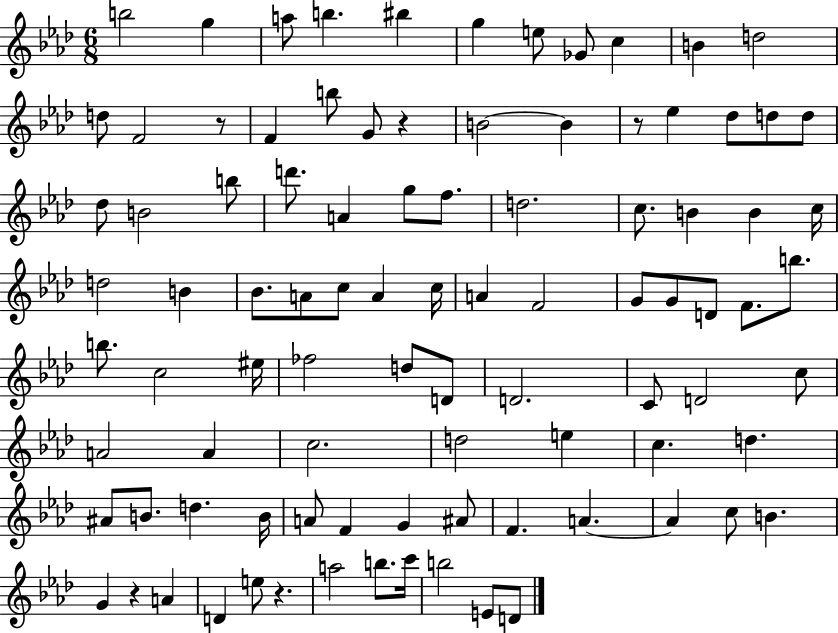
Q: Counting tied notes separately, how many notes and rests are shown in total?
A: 93